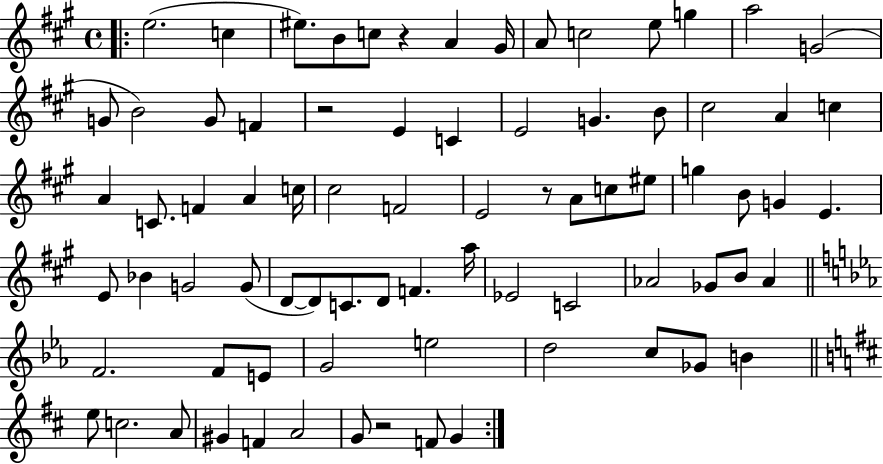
{
  \clef treble
  \time 4/4
  \defaultTimeSignature
  \key a \major
  \repeat volta 2 { \bar ".|:" e''2.( c''4 | eis''8.) b'8 c''8 r4 a'4 gis'16 | a'8 c''2 e''8 g''4 | a''2 g'2( | \break g'8 b'2) g'8 f'4 | r2 e'4 c'4 | e'2 g'4. b'8 | cis''2 a'4 c''4 | \break a'4 c'8. f'4 a'4 c''16 | cis''2 f'2 | e'2 r8 a'8 c''8 eis''8 | g''4 b'8 g'4 e'4. | \break e'8 bes'4 g'2 g'8( | d'8~ d'8) c'8. d'8 f'4. a''16 | ees'2 c'2 | aes'2 ges'8 b'8 aes'4 | \break \bar "||" \break \key c \minor f'2. f'8 e'8 | g'2 e''2 | d''2 c''8 ges'8 b'4 | \bar "||" \break \key d \major e''8 c''2. a'8 | gis'4 f'4 a'2 | g'8 r2 f'8 g'4 | }
}